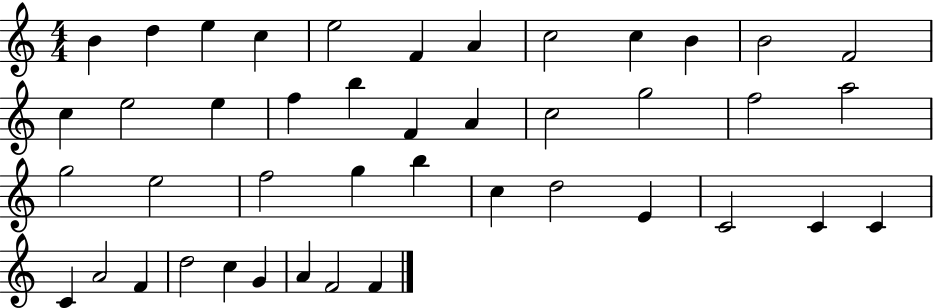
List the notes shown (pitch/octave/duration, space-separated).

B4/q D5/q E5/q C5/q E5/h F4/q A4/q C5/h C5/q B4/q B4/h F4/h C5/q E5/h E5/q F5/q B5/q F4/q A4/q C5/h G5/h F5/h A5/h G5/h E5/h F5/h G5/q B5/q C5/q D5/h E4/q C4/h C4/q C4/q C4/q A4/h F4/q D5/h C5/q G4/q A4/q F4/h F4/q